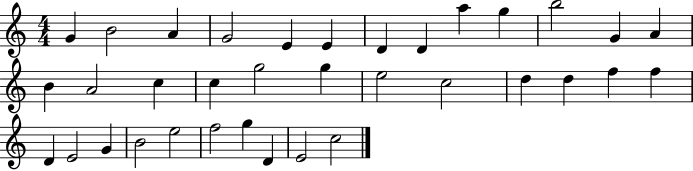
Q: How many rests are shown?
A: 0